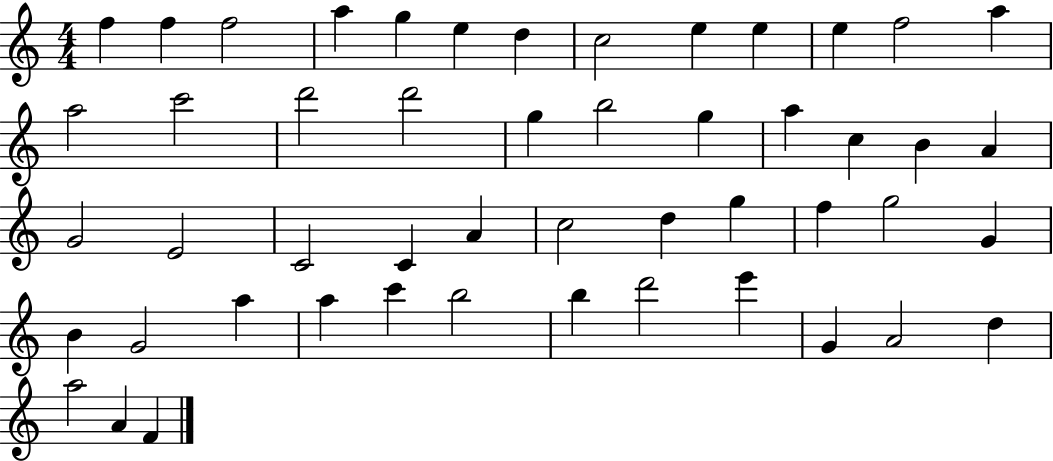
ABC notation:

X:1
T:
M:4/4
L:1/8
K:C
f2 f2 f4 | a2 g2 e2 d2 | c4 e2 e2 | e2 f4 a2 |
a4 c'4 | d'4 d'4 | g2 b4 g2 | a2 c2 B2 A2 |
G4 E4 | C4 C2 A2 | c4 d2 g2 | f2 g4 G2 |
B2 G4 a2 | a2 c'2 b4 | b2 d'4 e'2 | G2 A4 d2 |
a4 A2 F2 |]